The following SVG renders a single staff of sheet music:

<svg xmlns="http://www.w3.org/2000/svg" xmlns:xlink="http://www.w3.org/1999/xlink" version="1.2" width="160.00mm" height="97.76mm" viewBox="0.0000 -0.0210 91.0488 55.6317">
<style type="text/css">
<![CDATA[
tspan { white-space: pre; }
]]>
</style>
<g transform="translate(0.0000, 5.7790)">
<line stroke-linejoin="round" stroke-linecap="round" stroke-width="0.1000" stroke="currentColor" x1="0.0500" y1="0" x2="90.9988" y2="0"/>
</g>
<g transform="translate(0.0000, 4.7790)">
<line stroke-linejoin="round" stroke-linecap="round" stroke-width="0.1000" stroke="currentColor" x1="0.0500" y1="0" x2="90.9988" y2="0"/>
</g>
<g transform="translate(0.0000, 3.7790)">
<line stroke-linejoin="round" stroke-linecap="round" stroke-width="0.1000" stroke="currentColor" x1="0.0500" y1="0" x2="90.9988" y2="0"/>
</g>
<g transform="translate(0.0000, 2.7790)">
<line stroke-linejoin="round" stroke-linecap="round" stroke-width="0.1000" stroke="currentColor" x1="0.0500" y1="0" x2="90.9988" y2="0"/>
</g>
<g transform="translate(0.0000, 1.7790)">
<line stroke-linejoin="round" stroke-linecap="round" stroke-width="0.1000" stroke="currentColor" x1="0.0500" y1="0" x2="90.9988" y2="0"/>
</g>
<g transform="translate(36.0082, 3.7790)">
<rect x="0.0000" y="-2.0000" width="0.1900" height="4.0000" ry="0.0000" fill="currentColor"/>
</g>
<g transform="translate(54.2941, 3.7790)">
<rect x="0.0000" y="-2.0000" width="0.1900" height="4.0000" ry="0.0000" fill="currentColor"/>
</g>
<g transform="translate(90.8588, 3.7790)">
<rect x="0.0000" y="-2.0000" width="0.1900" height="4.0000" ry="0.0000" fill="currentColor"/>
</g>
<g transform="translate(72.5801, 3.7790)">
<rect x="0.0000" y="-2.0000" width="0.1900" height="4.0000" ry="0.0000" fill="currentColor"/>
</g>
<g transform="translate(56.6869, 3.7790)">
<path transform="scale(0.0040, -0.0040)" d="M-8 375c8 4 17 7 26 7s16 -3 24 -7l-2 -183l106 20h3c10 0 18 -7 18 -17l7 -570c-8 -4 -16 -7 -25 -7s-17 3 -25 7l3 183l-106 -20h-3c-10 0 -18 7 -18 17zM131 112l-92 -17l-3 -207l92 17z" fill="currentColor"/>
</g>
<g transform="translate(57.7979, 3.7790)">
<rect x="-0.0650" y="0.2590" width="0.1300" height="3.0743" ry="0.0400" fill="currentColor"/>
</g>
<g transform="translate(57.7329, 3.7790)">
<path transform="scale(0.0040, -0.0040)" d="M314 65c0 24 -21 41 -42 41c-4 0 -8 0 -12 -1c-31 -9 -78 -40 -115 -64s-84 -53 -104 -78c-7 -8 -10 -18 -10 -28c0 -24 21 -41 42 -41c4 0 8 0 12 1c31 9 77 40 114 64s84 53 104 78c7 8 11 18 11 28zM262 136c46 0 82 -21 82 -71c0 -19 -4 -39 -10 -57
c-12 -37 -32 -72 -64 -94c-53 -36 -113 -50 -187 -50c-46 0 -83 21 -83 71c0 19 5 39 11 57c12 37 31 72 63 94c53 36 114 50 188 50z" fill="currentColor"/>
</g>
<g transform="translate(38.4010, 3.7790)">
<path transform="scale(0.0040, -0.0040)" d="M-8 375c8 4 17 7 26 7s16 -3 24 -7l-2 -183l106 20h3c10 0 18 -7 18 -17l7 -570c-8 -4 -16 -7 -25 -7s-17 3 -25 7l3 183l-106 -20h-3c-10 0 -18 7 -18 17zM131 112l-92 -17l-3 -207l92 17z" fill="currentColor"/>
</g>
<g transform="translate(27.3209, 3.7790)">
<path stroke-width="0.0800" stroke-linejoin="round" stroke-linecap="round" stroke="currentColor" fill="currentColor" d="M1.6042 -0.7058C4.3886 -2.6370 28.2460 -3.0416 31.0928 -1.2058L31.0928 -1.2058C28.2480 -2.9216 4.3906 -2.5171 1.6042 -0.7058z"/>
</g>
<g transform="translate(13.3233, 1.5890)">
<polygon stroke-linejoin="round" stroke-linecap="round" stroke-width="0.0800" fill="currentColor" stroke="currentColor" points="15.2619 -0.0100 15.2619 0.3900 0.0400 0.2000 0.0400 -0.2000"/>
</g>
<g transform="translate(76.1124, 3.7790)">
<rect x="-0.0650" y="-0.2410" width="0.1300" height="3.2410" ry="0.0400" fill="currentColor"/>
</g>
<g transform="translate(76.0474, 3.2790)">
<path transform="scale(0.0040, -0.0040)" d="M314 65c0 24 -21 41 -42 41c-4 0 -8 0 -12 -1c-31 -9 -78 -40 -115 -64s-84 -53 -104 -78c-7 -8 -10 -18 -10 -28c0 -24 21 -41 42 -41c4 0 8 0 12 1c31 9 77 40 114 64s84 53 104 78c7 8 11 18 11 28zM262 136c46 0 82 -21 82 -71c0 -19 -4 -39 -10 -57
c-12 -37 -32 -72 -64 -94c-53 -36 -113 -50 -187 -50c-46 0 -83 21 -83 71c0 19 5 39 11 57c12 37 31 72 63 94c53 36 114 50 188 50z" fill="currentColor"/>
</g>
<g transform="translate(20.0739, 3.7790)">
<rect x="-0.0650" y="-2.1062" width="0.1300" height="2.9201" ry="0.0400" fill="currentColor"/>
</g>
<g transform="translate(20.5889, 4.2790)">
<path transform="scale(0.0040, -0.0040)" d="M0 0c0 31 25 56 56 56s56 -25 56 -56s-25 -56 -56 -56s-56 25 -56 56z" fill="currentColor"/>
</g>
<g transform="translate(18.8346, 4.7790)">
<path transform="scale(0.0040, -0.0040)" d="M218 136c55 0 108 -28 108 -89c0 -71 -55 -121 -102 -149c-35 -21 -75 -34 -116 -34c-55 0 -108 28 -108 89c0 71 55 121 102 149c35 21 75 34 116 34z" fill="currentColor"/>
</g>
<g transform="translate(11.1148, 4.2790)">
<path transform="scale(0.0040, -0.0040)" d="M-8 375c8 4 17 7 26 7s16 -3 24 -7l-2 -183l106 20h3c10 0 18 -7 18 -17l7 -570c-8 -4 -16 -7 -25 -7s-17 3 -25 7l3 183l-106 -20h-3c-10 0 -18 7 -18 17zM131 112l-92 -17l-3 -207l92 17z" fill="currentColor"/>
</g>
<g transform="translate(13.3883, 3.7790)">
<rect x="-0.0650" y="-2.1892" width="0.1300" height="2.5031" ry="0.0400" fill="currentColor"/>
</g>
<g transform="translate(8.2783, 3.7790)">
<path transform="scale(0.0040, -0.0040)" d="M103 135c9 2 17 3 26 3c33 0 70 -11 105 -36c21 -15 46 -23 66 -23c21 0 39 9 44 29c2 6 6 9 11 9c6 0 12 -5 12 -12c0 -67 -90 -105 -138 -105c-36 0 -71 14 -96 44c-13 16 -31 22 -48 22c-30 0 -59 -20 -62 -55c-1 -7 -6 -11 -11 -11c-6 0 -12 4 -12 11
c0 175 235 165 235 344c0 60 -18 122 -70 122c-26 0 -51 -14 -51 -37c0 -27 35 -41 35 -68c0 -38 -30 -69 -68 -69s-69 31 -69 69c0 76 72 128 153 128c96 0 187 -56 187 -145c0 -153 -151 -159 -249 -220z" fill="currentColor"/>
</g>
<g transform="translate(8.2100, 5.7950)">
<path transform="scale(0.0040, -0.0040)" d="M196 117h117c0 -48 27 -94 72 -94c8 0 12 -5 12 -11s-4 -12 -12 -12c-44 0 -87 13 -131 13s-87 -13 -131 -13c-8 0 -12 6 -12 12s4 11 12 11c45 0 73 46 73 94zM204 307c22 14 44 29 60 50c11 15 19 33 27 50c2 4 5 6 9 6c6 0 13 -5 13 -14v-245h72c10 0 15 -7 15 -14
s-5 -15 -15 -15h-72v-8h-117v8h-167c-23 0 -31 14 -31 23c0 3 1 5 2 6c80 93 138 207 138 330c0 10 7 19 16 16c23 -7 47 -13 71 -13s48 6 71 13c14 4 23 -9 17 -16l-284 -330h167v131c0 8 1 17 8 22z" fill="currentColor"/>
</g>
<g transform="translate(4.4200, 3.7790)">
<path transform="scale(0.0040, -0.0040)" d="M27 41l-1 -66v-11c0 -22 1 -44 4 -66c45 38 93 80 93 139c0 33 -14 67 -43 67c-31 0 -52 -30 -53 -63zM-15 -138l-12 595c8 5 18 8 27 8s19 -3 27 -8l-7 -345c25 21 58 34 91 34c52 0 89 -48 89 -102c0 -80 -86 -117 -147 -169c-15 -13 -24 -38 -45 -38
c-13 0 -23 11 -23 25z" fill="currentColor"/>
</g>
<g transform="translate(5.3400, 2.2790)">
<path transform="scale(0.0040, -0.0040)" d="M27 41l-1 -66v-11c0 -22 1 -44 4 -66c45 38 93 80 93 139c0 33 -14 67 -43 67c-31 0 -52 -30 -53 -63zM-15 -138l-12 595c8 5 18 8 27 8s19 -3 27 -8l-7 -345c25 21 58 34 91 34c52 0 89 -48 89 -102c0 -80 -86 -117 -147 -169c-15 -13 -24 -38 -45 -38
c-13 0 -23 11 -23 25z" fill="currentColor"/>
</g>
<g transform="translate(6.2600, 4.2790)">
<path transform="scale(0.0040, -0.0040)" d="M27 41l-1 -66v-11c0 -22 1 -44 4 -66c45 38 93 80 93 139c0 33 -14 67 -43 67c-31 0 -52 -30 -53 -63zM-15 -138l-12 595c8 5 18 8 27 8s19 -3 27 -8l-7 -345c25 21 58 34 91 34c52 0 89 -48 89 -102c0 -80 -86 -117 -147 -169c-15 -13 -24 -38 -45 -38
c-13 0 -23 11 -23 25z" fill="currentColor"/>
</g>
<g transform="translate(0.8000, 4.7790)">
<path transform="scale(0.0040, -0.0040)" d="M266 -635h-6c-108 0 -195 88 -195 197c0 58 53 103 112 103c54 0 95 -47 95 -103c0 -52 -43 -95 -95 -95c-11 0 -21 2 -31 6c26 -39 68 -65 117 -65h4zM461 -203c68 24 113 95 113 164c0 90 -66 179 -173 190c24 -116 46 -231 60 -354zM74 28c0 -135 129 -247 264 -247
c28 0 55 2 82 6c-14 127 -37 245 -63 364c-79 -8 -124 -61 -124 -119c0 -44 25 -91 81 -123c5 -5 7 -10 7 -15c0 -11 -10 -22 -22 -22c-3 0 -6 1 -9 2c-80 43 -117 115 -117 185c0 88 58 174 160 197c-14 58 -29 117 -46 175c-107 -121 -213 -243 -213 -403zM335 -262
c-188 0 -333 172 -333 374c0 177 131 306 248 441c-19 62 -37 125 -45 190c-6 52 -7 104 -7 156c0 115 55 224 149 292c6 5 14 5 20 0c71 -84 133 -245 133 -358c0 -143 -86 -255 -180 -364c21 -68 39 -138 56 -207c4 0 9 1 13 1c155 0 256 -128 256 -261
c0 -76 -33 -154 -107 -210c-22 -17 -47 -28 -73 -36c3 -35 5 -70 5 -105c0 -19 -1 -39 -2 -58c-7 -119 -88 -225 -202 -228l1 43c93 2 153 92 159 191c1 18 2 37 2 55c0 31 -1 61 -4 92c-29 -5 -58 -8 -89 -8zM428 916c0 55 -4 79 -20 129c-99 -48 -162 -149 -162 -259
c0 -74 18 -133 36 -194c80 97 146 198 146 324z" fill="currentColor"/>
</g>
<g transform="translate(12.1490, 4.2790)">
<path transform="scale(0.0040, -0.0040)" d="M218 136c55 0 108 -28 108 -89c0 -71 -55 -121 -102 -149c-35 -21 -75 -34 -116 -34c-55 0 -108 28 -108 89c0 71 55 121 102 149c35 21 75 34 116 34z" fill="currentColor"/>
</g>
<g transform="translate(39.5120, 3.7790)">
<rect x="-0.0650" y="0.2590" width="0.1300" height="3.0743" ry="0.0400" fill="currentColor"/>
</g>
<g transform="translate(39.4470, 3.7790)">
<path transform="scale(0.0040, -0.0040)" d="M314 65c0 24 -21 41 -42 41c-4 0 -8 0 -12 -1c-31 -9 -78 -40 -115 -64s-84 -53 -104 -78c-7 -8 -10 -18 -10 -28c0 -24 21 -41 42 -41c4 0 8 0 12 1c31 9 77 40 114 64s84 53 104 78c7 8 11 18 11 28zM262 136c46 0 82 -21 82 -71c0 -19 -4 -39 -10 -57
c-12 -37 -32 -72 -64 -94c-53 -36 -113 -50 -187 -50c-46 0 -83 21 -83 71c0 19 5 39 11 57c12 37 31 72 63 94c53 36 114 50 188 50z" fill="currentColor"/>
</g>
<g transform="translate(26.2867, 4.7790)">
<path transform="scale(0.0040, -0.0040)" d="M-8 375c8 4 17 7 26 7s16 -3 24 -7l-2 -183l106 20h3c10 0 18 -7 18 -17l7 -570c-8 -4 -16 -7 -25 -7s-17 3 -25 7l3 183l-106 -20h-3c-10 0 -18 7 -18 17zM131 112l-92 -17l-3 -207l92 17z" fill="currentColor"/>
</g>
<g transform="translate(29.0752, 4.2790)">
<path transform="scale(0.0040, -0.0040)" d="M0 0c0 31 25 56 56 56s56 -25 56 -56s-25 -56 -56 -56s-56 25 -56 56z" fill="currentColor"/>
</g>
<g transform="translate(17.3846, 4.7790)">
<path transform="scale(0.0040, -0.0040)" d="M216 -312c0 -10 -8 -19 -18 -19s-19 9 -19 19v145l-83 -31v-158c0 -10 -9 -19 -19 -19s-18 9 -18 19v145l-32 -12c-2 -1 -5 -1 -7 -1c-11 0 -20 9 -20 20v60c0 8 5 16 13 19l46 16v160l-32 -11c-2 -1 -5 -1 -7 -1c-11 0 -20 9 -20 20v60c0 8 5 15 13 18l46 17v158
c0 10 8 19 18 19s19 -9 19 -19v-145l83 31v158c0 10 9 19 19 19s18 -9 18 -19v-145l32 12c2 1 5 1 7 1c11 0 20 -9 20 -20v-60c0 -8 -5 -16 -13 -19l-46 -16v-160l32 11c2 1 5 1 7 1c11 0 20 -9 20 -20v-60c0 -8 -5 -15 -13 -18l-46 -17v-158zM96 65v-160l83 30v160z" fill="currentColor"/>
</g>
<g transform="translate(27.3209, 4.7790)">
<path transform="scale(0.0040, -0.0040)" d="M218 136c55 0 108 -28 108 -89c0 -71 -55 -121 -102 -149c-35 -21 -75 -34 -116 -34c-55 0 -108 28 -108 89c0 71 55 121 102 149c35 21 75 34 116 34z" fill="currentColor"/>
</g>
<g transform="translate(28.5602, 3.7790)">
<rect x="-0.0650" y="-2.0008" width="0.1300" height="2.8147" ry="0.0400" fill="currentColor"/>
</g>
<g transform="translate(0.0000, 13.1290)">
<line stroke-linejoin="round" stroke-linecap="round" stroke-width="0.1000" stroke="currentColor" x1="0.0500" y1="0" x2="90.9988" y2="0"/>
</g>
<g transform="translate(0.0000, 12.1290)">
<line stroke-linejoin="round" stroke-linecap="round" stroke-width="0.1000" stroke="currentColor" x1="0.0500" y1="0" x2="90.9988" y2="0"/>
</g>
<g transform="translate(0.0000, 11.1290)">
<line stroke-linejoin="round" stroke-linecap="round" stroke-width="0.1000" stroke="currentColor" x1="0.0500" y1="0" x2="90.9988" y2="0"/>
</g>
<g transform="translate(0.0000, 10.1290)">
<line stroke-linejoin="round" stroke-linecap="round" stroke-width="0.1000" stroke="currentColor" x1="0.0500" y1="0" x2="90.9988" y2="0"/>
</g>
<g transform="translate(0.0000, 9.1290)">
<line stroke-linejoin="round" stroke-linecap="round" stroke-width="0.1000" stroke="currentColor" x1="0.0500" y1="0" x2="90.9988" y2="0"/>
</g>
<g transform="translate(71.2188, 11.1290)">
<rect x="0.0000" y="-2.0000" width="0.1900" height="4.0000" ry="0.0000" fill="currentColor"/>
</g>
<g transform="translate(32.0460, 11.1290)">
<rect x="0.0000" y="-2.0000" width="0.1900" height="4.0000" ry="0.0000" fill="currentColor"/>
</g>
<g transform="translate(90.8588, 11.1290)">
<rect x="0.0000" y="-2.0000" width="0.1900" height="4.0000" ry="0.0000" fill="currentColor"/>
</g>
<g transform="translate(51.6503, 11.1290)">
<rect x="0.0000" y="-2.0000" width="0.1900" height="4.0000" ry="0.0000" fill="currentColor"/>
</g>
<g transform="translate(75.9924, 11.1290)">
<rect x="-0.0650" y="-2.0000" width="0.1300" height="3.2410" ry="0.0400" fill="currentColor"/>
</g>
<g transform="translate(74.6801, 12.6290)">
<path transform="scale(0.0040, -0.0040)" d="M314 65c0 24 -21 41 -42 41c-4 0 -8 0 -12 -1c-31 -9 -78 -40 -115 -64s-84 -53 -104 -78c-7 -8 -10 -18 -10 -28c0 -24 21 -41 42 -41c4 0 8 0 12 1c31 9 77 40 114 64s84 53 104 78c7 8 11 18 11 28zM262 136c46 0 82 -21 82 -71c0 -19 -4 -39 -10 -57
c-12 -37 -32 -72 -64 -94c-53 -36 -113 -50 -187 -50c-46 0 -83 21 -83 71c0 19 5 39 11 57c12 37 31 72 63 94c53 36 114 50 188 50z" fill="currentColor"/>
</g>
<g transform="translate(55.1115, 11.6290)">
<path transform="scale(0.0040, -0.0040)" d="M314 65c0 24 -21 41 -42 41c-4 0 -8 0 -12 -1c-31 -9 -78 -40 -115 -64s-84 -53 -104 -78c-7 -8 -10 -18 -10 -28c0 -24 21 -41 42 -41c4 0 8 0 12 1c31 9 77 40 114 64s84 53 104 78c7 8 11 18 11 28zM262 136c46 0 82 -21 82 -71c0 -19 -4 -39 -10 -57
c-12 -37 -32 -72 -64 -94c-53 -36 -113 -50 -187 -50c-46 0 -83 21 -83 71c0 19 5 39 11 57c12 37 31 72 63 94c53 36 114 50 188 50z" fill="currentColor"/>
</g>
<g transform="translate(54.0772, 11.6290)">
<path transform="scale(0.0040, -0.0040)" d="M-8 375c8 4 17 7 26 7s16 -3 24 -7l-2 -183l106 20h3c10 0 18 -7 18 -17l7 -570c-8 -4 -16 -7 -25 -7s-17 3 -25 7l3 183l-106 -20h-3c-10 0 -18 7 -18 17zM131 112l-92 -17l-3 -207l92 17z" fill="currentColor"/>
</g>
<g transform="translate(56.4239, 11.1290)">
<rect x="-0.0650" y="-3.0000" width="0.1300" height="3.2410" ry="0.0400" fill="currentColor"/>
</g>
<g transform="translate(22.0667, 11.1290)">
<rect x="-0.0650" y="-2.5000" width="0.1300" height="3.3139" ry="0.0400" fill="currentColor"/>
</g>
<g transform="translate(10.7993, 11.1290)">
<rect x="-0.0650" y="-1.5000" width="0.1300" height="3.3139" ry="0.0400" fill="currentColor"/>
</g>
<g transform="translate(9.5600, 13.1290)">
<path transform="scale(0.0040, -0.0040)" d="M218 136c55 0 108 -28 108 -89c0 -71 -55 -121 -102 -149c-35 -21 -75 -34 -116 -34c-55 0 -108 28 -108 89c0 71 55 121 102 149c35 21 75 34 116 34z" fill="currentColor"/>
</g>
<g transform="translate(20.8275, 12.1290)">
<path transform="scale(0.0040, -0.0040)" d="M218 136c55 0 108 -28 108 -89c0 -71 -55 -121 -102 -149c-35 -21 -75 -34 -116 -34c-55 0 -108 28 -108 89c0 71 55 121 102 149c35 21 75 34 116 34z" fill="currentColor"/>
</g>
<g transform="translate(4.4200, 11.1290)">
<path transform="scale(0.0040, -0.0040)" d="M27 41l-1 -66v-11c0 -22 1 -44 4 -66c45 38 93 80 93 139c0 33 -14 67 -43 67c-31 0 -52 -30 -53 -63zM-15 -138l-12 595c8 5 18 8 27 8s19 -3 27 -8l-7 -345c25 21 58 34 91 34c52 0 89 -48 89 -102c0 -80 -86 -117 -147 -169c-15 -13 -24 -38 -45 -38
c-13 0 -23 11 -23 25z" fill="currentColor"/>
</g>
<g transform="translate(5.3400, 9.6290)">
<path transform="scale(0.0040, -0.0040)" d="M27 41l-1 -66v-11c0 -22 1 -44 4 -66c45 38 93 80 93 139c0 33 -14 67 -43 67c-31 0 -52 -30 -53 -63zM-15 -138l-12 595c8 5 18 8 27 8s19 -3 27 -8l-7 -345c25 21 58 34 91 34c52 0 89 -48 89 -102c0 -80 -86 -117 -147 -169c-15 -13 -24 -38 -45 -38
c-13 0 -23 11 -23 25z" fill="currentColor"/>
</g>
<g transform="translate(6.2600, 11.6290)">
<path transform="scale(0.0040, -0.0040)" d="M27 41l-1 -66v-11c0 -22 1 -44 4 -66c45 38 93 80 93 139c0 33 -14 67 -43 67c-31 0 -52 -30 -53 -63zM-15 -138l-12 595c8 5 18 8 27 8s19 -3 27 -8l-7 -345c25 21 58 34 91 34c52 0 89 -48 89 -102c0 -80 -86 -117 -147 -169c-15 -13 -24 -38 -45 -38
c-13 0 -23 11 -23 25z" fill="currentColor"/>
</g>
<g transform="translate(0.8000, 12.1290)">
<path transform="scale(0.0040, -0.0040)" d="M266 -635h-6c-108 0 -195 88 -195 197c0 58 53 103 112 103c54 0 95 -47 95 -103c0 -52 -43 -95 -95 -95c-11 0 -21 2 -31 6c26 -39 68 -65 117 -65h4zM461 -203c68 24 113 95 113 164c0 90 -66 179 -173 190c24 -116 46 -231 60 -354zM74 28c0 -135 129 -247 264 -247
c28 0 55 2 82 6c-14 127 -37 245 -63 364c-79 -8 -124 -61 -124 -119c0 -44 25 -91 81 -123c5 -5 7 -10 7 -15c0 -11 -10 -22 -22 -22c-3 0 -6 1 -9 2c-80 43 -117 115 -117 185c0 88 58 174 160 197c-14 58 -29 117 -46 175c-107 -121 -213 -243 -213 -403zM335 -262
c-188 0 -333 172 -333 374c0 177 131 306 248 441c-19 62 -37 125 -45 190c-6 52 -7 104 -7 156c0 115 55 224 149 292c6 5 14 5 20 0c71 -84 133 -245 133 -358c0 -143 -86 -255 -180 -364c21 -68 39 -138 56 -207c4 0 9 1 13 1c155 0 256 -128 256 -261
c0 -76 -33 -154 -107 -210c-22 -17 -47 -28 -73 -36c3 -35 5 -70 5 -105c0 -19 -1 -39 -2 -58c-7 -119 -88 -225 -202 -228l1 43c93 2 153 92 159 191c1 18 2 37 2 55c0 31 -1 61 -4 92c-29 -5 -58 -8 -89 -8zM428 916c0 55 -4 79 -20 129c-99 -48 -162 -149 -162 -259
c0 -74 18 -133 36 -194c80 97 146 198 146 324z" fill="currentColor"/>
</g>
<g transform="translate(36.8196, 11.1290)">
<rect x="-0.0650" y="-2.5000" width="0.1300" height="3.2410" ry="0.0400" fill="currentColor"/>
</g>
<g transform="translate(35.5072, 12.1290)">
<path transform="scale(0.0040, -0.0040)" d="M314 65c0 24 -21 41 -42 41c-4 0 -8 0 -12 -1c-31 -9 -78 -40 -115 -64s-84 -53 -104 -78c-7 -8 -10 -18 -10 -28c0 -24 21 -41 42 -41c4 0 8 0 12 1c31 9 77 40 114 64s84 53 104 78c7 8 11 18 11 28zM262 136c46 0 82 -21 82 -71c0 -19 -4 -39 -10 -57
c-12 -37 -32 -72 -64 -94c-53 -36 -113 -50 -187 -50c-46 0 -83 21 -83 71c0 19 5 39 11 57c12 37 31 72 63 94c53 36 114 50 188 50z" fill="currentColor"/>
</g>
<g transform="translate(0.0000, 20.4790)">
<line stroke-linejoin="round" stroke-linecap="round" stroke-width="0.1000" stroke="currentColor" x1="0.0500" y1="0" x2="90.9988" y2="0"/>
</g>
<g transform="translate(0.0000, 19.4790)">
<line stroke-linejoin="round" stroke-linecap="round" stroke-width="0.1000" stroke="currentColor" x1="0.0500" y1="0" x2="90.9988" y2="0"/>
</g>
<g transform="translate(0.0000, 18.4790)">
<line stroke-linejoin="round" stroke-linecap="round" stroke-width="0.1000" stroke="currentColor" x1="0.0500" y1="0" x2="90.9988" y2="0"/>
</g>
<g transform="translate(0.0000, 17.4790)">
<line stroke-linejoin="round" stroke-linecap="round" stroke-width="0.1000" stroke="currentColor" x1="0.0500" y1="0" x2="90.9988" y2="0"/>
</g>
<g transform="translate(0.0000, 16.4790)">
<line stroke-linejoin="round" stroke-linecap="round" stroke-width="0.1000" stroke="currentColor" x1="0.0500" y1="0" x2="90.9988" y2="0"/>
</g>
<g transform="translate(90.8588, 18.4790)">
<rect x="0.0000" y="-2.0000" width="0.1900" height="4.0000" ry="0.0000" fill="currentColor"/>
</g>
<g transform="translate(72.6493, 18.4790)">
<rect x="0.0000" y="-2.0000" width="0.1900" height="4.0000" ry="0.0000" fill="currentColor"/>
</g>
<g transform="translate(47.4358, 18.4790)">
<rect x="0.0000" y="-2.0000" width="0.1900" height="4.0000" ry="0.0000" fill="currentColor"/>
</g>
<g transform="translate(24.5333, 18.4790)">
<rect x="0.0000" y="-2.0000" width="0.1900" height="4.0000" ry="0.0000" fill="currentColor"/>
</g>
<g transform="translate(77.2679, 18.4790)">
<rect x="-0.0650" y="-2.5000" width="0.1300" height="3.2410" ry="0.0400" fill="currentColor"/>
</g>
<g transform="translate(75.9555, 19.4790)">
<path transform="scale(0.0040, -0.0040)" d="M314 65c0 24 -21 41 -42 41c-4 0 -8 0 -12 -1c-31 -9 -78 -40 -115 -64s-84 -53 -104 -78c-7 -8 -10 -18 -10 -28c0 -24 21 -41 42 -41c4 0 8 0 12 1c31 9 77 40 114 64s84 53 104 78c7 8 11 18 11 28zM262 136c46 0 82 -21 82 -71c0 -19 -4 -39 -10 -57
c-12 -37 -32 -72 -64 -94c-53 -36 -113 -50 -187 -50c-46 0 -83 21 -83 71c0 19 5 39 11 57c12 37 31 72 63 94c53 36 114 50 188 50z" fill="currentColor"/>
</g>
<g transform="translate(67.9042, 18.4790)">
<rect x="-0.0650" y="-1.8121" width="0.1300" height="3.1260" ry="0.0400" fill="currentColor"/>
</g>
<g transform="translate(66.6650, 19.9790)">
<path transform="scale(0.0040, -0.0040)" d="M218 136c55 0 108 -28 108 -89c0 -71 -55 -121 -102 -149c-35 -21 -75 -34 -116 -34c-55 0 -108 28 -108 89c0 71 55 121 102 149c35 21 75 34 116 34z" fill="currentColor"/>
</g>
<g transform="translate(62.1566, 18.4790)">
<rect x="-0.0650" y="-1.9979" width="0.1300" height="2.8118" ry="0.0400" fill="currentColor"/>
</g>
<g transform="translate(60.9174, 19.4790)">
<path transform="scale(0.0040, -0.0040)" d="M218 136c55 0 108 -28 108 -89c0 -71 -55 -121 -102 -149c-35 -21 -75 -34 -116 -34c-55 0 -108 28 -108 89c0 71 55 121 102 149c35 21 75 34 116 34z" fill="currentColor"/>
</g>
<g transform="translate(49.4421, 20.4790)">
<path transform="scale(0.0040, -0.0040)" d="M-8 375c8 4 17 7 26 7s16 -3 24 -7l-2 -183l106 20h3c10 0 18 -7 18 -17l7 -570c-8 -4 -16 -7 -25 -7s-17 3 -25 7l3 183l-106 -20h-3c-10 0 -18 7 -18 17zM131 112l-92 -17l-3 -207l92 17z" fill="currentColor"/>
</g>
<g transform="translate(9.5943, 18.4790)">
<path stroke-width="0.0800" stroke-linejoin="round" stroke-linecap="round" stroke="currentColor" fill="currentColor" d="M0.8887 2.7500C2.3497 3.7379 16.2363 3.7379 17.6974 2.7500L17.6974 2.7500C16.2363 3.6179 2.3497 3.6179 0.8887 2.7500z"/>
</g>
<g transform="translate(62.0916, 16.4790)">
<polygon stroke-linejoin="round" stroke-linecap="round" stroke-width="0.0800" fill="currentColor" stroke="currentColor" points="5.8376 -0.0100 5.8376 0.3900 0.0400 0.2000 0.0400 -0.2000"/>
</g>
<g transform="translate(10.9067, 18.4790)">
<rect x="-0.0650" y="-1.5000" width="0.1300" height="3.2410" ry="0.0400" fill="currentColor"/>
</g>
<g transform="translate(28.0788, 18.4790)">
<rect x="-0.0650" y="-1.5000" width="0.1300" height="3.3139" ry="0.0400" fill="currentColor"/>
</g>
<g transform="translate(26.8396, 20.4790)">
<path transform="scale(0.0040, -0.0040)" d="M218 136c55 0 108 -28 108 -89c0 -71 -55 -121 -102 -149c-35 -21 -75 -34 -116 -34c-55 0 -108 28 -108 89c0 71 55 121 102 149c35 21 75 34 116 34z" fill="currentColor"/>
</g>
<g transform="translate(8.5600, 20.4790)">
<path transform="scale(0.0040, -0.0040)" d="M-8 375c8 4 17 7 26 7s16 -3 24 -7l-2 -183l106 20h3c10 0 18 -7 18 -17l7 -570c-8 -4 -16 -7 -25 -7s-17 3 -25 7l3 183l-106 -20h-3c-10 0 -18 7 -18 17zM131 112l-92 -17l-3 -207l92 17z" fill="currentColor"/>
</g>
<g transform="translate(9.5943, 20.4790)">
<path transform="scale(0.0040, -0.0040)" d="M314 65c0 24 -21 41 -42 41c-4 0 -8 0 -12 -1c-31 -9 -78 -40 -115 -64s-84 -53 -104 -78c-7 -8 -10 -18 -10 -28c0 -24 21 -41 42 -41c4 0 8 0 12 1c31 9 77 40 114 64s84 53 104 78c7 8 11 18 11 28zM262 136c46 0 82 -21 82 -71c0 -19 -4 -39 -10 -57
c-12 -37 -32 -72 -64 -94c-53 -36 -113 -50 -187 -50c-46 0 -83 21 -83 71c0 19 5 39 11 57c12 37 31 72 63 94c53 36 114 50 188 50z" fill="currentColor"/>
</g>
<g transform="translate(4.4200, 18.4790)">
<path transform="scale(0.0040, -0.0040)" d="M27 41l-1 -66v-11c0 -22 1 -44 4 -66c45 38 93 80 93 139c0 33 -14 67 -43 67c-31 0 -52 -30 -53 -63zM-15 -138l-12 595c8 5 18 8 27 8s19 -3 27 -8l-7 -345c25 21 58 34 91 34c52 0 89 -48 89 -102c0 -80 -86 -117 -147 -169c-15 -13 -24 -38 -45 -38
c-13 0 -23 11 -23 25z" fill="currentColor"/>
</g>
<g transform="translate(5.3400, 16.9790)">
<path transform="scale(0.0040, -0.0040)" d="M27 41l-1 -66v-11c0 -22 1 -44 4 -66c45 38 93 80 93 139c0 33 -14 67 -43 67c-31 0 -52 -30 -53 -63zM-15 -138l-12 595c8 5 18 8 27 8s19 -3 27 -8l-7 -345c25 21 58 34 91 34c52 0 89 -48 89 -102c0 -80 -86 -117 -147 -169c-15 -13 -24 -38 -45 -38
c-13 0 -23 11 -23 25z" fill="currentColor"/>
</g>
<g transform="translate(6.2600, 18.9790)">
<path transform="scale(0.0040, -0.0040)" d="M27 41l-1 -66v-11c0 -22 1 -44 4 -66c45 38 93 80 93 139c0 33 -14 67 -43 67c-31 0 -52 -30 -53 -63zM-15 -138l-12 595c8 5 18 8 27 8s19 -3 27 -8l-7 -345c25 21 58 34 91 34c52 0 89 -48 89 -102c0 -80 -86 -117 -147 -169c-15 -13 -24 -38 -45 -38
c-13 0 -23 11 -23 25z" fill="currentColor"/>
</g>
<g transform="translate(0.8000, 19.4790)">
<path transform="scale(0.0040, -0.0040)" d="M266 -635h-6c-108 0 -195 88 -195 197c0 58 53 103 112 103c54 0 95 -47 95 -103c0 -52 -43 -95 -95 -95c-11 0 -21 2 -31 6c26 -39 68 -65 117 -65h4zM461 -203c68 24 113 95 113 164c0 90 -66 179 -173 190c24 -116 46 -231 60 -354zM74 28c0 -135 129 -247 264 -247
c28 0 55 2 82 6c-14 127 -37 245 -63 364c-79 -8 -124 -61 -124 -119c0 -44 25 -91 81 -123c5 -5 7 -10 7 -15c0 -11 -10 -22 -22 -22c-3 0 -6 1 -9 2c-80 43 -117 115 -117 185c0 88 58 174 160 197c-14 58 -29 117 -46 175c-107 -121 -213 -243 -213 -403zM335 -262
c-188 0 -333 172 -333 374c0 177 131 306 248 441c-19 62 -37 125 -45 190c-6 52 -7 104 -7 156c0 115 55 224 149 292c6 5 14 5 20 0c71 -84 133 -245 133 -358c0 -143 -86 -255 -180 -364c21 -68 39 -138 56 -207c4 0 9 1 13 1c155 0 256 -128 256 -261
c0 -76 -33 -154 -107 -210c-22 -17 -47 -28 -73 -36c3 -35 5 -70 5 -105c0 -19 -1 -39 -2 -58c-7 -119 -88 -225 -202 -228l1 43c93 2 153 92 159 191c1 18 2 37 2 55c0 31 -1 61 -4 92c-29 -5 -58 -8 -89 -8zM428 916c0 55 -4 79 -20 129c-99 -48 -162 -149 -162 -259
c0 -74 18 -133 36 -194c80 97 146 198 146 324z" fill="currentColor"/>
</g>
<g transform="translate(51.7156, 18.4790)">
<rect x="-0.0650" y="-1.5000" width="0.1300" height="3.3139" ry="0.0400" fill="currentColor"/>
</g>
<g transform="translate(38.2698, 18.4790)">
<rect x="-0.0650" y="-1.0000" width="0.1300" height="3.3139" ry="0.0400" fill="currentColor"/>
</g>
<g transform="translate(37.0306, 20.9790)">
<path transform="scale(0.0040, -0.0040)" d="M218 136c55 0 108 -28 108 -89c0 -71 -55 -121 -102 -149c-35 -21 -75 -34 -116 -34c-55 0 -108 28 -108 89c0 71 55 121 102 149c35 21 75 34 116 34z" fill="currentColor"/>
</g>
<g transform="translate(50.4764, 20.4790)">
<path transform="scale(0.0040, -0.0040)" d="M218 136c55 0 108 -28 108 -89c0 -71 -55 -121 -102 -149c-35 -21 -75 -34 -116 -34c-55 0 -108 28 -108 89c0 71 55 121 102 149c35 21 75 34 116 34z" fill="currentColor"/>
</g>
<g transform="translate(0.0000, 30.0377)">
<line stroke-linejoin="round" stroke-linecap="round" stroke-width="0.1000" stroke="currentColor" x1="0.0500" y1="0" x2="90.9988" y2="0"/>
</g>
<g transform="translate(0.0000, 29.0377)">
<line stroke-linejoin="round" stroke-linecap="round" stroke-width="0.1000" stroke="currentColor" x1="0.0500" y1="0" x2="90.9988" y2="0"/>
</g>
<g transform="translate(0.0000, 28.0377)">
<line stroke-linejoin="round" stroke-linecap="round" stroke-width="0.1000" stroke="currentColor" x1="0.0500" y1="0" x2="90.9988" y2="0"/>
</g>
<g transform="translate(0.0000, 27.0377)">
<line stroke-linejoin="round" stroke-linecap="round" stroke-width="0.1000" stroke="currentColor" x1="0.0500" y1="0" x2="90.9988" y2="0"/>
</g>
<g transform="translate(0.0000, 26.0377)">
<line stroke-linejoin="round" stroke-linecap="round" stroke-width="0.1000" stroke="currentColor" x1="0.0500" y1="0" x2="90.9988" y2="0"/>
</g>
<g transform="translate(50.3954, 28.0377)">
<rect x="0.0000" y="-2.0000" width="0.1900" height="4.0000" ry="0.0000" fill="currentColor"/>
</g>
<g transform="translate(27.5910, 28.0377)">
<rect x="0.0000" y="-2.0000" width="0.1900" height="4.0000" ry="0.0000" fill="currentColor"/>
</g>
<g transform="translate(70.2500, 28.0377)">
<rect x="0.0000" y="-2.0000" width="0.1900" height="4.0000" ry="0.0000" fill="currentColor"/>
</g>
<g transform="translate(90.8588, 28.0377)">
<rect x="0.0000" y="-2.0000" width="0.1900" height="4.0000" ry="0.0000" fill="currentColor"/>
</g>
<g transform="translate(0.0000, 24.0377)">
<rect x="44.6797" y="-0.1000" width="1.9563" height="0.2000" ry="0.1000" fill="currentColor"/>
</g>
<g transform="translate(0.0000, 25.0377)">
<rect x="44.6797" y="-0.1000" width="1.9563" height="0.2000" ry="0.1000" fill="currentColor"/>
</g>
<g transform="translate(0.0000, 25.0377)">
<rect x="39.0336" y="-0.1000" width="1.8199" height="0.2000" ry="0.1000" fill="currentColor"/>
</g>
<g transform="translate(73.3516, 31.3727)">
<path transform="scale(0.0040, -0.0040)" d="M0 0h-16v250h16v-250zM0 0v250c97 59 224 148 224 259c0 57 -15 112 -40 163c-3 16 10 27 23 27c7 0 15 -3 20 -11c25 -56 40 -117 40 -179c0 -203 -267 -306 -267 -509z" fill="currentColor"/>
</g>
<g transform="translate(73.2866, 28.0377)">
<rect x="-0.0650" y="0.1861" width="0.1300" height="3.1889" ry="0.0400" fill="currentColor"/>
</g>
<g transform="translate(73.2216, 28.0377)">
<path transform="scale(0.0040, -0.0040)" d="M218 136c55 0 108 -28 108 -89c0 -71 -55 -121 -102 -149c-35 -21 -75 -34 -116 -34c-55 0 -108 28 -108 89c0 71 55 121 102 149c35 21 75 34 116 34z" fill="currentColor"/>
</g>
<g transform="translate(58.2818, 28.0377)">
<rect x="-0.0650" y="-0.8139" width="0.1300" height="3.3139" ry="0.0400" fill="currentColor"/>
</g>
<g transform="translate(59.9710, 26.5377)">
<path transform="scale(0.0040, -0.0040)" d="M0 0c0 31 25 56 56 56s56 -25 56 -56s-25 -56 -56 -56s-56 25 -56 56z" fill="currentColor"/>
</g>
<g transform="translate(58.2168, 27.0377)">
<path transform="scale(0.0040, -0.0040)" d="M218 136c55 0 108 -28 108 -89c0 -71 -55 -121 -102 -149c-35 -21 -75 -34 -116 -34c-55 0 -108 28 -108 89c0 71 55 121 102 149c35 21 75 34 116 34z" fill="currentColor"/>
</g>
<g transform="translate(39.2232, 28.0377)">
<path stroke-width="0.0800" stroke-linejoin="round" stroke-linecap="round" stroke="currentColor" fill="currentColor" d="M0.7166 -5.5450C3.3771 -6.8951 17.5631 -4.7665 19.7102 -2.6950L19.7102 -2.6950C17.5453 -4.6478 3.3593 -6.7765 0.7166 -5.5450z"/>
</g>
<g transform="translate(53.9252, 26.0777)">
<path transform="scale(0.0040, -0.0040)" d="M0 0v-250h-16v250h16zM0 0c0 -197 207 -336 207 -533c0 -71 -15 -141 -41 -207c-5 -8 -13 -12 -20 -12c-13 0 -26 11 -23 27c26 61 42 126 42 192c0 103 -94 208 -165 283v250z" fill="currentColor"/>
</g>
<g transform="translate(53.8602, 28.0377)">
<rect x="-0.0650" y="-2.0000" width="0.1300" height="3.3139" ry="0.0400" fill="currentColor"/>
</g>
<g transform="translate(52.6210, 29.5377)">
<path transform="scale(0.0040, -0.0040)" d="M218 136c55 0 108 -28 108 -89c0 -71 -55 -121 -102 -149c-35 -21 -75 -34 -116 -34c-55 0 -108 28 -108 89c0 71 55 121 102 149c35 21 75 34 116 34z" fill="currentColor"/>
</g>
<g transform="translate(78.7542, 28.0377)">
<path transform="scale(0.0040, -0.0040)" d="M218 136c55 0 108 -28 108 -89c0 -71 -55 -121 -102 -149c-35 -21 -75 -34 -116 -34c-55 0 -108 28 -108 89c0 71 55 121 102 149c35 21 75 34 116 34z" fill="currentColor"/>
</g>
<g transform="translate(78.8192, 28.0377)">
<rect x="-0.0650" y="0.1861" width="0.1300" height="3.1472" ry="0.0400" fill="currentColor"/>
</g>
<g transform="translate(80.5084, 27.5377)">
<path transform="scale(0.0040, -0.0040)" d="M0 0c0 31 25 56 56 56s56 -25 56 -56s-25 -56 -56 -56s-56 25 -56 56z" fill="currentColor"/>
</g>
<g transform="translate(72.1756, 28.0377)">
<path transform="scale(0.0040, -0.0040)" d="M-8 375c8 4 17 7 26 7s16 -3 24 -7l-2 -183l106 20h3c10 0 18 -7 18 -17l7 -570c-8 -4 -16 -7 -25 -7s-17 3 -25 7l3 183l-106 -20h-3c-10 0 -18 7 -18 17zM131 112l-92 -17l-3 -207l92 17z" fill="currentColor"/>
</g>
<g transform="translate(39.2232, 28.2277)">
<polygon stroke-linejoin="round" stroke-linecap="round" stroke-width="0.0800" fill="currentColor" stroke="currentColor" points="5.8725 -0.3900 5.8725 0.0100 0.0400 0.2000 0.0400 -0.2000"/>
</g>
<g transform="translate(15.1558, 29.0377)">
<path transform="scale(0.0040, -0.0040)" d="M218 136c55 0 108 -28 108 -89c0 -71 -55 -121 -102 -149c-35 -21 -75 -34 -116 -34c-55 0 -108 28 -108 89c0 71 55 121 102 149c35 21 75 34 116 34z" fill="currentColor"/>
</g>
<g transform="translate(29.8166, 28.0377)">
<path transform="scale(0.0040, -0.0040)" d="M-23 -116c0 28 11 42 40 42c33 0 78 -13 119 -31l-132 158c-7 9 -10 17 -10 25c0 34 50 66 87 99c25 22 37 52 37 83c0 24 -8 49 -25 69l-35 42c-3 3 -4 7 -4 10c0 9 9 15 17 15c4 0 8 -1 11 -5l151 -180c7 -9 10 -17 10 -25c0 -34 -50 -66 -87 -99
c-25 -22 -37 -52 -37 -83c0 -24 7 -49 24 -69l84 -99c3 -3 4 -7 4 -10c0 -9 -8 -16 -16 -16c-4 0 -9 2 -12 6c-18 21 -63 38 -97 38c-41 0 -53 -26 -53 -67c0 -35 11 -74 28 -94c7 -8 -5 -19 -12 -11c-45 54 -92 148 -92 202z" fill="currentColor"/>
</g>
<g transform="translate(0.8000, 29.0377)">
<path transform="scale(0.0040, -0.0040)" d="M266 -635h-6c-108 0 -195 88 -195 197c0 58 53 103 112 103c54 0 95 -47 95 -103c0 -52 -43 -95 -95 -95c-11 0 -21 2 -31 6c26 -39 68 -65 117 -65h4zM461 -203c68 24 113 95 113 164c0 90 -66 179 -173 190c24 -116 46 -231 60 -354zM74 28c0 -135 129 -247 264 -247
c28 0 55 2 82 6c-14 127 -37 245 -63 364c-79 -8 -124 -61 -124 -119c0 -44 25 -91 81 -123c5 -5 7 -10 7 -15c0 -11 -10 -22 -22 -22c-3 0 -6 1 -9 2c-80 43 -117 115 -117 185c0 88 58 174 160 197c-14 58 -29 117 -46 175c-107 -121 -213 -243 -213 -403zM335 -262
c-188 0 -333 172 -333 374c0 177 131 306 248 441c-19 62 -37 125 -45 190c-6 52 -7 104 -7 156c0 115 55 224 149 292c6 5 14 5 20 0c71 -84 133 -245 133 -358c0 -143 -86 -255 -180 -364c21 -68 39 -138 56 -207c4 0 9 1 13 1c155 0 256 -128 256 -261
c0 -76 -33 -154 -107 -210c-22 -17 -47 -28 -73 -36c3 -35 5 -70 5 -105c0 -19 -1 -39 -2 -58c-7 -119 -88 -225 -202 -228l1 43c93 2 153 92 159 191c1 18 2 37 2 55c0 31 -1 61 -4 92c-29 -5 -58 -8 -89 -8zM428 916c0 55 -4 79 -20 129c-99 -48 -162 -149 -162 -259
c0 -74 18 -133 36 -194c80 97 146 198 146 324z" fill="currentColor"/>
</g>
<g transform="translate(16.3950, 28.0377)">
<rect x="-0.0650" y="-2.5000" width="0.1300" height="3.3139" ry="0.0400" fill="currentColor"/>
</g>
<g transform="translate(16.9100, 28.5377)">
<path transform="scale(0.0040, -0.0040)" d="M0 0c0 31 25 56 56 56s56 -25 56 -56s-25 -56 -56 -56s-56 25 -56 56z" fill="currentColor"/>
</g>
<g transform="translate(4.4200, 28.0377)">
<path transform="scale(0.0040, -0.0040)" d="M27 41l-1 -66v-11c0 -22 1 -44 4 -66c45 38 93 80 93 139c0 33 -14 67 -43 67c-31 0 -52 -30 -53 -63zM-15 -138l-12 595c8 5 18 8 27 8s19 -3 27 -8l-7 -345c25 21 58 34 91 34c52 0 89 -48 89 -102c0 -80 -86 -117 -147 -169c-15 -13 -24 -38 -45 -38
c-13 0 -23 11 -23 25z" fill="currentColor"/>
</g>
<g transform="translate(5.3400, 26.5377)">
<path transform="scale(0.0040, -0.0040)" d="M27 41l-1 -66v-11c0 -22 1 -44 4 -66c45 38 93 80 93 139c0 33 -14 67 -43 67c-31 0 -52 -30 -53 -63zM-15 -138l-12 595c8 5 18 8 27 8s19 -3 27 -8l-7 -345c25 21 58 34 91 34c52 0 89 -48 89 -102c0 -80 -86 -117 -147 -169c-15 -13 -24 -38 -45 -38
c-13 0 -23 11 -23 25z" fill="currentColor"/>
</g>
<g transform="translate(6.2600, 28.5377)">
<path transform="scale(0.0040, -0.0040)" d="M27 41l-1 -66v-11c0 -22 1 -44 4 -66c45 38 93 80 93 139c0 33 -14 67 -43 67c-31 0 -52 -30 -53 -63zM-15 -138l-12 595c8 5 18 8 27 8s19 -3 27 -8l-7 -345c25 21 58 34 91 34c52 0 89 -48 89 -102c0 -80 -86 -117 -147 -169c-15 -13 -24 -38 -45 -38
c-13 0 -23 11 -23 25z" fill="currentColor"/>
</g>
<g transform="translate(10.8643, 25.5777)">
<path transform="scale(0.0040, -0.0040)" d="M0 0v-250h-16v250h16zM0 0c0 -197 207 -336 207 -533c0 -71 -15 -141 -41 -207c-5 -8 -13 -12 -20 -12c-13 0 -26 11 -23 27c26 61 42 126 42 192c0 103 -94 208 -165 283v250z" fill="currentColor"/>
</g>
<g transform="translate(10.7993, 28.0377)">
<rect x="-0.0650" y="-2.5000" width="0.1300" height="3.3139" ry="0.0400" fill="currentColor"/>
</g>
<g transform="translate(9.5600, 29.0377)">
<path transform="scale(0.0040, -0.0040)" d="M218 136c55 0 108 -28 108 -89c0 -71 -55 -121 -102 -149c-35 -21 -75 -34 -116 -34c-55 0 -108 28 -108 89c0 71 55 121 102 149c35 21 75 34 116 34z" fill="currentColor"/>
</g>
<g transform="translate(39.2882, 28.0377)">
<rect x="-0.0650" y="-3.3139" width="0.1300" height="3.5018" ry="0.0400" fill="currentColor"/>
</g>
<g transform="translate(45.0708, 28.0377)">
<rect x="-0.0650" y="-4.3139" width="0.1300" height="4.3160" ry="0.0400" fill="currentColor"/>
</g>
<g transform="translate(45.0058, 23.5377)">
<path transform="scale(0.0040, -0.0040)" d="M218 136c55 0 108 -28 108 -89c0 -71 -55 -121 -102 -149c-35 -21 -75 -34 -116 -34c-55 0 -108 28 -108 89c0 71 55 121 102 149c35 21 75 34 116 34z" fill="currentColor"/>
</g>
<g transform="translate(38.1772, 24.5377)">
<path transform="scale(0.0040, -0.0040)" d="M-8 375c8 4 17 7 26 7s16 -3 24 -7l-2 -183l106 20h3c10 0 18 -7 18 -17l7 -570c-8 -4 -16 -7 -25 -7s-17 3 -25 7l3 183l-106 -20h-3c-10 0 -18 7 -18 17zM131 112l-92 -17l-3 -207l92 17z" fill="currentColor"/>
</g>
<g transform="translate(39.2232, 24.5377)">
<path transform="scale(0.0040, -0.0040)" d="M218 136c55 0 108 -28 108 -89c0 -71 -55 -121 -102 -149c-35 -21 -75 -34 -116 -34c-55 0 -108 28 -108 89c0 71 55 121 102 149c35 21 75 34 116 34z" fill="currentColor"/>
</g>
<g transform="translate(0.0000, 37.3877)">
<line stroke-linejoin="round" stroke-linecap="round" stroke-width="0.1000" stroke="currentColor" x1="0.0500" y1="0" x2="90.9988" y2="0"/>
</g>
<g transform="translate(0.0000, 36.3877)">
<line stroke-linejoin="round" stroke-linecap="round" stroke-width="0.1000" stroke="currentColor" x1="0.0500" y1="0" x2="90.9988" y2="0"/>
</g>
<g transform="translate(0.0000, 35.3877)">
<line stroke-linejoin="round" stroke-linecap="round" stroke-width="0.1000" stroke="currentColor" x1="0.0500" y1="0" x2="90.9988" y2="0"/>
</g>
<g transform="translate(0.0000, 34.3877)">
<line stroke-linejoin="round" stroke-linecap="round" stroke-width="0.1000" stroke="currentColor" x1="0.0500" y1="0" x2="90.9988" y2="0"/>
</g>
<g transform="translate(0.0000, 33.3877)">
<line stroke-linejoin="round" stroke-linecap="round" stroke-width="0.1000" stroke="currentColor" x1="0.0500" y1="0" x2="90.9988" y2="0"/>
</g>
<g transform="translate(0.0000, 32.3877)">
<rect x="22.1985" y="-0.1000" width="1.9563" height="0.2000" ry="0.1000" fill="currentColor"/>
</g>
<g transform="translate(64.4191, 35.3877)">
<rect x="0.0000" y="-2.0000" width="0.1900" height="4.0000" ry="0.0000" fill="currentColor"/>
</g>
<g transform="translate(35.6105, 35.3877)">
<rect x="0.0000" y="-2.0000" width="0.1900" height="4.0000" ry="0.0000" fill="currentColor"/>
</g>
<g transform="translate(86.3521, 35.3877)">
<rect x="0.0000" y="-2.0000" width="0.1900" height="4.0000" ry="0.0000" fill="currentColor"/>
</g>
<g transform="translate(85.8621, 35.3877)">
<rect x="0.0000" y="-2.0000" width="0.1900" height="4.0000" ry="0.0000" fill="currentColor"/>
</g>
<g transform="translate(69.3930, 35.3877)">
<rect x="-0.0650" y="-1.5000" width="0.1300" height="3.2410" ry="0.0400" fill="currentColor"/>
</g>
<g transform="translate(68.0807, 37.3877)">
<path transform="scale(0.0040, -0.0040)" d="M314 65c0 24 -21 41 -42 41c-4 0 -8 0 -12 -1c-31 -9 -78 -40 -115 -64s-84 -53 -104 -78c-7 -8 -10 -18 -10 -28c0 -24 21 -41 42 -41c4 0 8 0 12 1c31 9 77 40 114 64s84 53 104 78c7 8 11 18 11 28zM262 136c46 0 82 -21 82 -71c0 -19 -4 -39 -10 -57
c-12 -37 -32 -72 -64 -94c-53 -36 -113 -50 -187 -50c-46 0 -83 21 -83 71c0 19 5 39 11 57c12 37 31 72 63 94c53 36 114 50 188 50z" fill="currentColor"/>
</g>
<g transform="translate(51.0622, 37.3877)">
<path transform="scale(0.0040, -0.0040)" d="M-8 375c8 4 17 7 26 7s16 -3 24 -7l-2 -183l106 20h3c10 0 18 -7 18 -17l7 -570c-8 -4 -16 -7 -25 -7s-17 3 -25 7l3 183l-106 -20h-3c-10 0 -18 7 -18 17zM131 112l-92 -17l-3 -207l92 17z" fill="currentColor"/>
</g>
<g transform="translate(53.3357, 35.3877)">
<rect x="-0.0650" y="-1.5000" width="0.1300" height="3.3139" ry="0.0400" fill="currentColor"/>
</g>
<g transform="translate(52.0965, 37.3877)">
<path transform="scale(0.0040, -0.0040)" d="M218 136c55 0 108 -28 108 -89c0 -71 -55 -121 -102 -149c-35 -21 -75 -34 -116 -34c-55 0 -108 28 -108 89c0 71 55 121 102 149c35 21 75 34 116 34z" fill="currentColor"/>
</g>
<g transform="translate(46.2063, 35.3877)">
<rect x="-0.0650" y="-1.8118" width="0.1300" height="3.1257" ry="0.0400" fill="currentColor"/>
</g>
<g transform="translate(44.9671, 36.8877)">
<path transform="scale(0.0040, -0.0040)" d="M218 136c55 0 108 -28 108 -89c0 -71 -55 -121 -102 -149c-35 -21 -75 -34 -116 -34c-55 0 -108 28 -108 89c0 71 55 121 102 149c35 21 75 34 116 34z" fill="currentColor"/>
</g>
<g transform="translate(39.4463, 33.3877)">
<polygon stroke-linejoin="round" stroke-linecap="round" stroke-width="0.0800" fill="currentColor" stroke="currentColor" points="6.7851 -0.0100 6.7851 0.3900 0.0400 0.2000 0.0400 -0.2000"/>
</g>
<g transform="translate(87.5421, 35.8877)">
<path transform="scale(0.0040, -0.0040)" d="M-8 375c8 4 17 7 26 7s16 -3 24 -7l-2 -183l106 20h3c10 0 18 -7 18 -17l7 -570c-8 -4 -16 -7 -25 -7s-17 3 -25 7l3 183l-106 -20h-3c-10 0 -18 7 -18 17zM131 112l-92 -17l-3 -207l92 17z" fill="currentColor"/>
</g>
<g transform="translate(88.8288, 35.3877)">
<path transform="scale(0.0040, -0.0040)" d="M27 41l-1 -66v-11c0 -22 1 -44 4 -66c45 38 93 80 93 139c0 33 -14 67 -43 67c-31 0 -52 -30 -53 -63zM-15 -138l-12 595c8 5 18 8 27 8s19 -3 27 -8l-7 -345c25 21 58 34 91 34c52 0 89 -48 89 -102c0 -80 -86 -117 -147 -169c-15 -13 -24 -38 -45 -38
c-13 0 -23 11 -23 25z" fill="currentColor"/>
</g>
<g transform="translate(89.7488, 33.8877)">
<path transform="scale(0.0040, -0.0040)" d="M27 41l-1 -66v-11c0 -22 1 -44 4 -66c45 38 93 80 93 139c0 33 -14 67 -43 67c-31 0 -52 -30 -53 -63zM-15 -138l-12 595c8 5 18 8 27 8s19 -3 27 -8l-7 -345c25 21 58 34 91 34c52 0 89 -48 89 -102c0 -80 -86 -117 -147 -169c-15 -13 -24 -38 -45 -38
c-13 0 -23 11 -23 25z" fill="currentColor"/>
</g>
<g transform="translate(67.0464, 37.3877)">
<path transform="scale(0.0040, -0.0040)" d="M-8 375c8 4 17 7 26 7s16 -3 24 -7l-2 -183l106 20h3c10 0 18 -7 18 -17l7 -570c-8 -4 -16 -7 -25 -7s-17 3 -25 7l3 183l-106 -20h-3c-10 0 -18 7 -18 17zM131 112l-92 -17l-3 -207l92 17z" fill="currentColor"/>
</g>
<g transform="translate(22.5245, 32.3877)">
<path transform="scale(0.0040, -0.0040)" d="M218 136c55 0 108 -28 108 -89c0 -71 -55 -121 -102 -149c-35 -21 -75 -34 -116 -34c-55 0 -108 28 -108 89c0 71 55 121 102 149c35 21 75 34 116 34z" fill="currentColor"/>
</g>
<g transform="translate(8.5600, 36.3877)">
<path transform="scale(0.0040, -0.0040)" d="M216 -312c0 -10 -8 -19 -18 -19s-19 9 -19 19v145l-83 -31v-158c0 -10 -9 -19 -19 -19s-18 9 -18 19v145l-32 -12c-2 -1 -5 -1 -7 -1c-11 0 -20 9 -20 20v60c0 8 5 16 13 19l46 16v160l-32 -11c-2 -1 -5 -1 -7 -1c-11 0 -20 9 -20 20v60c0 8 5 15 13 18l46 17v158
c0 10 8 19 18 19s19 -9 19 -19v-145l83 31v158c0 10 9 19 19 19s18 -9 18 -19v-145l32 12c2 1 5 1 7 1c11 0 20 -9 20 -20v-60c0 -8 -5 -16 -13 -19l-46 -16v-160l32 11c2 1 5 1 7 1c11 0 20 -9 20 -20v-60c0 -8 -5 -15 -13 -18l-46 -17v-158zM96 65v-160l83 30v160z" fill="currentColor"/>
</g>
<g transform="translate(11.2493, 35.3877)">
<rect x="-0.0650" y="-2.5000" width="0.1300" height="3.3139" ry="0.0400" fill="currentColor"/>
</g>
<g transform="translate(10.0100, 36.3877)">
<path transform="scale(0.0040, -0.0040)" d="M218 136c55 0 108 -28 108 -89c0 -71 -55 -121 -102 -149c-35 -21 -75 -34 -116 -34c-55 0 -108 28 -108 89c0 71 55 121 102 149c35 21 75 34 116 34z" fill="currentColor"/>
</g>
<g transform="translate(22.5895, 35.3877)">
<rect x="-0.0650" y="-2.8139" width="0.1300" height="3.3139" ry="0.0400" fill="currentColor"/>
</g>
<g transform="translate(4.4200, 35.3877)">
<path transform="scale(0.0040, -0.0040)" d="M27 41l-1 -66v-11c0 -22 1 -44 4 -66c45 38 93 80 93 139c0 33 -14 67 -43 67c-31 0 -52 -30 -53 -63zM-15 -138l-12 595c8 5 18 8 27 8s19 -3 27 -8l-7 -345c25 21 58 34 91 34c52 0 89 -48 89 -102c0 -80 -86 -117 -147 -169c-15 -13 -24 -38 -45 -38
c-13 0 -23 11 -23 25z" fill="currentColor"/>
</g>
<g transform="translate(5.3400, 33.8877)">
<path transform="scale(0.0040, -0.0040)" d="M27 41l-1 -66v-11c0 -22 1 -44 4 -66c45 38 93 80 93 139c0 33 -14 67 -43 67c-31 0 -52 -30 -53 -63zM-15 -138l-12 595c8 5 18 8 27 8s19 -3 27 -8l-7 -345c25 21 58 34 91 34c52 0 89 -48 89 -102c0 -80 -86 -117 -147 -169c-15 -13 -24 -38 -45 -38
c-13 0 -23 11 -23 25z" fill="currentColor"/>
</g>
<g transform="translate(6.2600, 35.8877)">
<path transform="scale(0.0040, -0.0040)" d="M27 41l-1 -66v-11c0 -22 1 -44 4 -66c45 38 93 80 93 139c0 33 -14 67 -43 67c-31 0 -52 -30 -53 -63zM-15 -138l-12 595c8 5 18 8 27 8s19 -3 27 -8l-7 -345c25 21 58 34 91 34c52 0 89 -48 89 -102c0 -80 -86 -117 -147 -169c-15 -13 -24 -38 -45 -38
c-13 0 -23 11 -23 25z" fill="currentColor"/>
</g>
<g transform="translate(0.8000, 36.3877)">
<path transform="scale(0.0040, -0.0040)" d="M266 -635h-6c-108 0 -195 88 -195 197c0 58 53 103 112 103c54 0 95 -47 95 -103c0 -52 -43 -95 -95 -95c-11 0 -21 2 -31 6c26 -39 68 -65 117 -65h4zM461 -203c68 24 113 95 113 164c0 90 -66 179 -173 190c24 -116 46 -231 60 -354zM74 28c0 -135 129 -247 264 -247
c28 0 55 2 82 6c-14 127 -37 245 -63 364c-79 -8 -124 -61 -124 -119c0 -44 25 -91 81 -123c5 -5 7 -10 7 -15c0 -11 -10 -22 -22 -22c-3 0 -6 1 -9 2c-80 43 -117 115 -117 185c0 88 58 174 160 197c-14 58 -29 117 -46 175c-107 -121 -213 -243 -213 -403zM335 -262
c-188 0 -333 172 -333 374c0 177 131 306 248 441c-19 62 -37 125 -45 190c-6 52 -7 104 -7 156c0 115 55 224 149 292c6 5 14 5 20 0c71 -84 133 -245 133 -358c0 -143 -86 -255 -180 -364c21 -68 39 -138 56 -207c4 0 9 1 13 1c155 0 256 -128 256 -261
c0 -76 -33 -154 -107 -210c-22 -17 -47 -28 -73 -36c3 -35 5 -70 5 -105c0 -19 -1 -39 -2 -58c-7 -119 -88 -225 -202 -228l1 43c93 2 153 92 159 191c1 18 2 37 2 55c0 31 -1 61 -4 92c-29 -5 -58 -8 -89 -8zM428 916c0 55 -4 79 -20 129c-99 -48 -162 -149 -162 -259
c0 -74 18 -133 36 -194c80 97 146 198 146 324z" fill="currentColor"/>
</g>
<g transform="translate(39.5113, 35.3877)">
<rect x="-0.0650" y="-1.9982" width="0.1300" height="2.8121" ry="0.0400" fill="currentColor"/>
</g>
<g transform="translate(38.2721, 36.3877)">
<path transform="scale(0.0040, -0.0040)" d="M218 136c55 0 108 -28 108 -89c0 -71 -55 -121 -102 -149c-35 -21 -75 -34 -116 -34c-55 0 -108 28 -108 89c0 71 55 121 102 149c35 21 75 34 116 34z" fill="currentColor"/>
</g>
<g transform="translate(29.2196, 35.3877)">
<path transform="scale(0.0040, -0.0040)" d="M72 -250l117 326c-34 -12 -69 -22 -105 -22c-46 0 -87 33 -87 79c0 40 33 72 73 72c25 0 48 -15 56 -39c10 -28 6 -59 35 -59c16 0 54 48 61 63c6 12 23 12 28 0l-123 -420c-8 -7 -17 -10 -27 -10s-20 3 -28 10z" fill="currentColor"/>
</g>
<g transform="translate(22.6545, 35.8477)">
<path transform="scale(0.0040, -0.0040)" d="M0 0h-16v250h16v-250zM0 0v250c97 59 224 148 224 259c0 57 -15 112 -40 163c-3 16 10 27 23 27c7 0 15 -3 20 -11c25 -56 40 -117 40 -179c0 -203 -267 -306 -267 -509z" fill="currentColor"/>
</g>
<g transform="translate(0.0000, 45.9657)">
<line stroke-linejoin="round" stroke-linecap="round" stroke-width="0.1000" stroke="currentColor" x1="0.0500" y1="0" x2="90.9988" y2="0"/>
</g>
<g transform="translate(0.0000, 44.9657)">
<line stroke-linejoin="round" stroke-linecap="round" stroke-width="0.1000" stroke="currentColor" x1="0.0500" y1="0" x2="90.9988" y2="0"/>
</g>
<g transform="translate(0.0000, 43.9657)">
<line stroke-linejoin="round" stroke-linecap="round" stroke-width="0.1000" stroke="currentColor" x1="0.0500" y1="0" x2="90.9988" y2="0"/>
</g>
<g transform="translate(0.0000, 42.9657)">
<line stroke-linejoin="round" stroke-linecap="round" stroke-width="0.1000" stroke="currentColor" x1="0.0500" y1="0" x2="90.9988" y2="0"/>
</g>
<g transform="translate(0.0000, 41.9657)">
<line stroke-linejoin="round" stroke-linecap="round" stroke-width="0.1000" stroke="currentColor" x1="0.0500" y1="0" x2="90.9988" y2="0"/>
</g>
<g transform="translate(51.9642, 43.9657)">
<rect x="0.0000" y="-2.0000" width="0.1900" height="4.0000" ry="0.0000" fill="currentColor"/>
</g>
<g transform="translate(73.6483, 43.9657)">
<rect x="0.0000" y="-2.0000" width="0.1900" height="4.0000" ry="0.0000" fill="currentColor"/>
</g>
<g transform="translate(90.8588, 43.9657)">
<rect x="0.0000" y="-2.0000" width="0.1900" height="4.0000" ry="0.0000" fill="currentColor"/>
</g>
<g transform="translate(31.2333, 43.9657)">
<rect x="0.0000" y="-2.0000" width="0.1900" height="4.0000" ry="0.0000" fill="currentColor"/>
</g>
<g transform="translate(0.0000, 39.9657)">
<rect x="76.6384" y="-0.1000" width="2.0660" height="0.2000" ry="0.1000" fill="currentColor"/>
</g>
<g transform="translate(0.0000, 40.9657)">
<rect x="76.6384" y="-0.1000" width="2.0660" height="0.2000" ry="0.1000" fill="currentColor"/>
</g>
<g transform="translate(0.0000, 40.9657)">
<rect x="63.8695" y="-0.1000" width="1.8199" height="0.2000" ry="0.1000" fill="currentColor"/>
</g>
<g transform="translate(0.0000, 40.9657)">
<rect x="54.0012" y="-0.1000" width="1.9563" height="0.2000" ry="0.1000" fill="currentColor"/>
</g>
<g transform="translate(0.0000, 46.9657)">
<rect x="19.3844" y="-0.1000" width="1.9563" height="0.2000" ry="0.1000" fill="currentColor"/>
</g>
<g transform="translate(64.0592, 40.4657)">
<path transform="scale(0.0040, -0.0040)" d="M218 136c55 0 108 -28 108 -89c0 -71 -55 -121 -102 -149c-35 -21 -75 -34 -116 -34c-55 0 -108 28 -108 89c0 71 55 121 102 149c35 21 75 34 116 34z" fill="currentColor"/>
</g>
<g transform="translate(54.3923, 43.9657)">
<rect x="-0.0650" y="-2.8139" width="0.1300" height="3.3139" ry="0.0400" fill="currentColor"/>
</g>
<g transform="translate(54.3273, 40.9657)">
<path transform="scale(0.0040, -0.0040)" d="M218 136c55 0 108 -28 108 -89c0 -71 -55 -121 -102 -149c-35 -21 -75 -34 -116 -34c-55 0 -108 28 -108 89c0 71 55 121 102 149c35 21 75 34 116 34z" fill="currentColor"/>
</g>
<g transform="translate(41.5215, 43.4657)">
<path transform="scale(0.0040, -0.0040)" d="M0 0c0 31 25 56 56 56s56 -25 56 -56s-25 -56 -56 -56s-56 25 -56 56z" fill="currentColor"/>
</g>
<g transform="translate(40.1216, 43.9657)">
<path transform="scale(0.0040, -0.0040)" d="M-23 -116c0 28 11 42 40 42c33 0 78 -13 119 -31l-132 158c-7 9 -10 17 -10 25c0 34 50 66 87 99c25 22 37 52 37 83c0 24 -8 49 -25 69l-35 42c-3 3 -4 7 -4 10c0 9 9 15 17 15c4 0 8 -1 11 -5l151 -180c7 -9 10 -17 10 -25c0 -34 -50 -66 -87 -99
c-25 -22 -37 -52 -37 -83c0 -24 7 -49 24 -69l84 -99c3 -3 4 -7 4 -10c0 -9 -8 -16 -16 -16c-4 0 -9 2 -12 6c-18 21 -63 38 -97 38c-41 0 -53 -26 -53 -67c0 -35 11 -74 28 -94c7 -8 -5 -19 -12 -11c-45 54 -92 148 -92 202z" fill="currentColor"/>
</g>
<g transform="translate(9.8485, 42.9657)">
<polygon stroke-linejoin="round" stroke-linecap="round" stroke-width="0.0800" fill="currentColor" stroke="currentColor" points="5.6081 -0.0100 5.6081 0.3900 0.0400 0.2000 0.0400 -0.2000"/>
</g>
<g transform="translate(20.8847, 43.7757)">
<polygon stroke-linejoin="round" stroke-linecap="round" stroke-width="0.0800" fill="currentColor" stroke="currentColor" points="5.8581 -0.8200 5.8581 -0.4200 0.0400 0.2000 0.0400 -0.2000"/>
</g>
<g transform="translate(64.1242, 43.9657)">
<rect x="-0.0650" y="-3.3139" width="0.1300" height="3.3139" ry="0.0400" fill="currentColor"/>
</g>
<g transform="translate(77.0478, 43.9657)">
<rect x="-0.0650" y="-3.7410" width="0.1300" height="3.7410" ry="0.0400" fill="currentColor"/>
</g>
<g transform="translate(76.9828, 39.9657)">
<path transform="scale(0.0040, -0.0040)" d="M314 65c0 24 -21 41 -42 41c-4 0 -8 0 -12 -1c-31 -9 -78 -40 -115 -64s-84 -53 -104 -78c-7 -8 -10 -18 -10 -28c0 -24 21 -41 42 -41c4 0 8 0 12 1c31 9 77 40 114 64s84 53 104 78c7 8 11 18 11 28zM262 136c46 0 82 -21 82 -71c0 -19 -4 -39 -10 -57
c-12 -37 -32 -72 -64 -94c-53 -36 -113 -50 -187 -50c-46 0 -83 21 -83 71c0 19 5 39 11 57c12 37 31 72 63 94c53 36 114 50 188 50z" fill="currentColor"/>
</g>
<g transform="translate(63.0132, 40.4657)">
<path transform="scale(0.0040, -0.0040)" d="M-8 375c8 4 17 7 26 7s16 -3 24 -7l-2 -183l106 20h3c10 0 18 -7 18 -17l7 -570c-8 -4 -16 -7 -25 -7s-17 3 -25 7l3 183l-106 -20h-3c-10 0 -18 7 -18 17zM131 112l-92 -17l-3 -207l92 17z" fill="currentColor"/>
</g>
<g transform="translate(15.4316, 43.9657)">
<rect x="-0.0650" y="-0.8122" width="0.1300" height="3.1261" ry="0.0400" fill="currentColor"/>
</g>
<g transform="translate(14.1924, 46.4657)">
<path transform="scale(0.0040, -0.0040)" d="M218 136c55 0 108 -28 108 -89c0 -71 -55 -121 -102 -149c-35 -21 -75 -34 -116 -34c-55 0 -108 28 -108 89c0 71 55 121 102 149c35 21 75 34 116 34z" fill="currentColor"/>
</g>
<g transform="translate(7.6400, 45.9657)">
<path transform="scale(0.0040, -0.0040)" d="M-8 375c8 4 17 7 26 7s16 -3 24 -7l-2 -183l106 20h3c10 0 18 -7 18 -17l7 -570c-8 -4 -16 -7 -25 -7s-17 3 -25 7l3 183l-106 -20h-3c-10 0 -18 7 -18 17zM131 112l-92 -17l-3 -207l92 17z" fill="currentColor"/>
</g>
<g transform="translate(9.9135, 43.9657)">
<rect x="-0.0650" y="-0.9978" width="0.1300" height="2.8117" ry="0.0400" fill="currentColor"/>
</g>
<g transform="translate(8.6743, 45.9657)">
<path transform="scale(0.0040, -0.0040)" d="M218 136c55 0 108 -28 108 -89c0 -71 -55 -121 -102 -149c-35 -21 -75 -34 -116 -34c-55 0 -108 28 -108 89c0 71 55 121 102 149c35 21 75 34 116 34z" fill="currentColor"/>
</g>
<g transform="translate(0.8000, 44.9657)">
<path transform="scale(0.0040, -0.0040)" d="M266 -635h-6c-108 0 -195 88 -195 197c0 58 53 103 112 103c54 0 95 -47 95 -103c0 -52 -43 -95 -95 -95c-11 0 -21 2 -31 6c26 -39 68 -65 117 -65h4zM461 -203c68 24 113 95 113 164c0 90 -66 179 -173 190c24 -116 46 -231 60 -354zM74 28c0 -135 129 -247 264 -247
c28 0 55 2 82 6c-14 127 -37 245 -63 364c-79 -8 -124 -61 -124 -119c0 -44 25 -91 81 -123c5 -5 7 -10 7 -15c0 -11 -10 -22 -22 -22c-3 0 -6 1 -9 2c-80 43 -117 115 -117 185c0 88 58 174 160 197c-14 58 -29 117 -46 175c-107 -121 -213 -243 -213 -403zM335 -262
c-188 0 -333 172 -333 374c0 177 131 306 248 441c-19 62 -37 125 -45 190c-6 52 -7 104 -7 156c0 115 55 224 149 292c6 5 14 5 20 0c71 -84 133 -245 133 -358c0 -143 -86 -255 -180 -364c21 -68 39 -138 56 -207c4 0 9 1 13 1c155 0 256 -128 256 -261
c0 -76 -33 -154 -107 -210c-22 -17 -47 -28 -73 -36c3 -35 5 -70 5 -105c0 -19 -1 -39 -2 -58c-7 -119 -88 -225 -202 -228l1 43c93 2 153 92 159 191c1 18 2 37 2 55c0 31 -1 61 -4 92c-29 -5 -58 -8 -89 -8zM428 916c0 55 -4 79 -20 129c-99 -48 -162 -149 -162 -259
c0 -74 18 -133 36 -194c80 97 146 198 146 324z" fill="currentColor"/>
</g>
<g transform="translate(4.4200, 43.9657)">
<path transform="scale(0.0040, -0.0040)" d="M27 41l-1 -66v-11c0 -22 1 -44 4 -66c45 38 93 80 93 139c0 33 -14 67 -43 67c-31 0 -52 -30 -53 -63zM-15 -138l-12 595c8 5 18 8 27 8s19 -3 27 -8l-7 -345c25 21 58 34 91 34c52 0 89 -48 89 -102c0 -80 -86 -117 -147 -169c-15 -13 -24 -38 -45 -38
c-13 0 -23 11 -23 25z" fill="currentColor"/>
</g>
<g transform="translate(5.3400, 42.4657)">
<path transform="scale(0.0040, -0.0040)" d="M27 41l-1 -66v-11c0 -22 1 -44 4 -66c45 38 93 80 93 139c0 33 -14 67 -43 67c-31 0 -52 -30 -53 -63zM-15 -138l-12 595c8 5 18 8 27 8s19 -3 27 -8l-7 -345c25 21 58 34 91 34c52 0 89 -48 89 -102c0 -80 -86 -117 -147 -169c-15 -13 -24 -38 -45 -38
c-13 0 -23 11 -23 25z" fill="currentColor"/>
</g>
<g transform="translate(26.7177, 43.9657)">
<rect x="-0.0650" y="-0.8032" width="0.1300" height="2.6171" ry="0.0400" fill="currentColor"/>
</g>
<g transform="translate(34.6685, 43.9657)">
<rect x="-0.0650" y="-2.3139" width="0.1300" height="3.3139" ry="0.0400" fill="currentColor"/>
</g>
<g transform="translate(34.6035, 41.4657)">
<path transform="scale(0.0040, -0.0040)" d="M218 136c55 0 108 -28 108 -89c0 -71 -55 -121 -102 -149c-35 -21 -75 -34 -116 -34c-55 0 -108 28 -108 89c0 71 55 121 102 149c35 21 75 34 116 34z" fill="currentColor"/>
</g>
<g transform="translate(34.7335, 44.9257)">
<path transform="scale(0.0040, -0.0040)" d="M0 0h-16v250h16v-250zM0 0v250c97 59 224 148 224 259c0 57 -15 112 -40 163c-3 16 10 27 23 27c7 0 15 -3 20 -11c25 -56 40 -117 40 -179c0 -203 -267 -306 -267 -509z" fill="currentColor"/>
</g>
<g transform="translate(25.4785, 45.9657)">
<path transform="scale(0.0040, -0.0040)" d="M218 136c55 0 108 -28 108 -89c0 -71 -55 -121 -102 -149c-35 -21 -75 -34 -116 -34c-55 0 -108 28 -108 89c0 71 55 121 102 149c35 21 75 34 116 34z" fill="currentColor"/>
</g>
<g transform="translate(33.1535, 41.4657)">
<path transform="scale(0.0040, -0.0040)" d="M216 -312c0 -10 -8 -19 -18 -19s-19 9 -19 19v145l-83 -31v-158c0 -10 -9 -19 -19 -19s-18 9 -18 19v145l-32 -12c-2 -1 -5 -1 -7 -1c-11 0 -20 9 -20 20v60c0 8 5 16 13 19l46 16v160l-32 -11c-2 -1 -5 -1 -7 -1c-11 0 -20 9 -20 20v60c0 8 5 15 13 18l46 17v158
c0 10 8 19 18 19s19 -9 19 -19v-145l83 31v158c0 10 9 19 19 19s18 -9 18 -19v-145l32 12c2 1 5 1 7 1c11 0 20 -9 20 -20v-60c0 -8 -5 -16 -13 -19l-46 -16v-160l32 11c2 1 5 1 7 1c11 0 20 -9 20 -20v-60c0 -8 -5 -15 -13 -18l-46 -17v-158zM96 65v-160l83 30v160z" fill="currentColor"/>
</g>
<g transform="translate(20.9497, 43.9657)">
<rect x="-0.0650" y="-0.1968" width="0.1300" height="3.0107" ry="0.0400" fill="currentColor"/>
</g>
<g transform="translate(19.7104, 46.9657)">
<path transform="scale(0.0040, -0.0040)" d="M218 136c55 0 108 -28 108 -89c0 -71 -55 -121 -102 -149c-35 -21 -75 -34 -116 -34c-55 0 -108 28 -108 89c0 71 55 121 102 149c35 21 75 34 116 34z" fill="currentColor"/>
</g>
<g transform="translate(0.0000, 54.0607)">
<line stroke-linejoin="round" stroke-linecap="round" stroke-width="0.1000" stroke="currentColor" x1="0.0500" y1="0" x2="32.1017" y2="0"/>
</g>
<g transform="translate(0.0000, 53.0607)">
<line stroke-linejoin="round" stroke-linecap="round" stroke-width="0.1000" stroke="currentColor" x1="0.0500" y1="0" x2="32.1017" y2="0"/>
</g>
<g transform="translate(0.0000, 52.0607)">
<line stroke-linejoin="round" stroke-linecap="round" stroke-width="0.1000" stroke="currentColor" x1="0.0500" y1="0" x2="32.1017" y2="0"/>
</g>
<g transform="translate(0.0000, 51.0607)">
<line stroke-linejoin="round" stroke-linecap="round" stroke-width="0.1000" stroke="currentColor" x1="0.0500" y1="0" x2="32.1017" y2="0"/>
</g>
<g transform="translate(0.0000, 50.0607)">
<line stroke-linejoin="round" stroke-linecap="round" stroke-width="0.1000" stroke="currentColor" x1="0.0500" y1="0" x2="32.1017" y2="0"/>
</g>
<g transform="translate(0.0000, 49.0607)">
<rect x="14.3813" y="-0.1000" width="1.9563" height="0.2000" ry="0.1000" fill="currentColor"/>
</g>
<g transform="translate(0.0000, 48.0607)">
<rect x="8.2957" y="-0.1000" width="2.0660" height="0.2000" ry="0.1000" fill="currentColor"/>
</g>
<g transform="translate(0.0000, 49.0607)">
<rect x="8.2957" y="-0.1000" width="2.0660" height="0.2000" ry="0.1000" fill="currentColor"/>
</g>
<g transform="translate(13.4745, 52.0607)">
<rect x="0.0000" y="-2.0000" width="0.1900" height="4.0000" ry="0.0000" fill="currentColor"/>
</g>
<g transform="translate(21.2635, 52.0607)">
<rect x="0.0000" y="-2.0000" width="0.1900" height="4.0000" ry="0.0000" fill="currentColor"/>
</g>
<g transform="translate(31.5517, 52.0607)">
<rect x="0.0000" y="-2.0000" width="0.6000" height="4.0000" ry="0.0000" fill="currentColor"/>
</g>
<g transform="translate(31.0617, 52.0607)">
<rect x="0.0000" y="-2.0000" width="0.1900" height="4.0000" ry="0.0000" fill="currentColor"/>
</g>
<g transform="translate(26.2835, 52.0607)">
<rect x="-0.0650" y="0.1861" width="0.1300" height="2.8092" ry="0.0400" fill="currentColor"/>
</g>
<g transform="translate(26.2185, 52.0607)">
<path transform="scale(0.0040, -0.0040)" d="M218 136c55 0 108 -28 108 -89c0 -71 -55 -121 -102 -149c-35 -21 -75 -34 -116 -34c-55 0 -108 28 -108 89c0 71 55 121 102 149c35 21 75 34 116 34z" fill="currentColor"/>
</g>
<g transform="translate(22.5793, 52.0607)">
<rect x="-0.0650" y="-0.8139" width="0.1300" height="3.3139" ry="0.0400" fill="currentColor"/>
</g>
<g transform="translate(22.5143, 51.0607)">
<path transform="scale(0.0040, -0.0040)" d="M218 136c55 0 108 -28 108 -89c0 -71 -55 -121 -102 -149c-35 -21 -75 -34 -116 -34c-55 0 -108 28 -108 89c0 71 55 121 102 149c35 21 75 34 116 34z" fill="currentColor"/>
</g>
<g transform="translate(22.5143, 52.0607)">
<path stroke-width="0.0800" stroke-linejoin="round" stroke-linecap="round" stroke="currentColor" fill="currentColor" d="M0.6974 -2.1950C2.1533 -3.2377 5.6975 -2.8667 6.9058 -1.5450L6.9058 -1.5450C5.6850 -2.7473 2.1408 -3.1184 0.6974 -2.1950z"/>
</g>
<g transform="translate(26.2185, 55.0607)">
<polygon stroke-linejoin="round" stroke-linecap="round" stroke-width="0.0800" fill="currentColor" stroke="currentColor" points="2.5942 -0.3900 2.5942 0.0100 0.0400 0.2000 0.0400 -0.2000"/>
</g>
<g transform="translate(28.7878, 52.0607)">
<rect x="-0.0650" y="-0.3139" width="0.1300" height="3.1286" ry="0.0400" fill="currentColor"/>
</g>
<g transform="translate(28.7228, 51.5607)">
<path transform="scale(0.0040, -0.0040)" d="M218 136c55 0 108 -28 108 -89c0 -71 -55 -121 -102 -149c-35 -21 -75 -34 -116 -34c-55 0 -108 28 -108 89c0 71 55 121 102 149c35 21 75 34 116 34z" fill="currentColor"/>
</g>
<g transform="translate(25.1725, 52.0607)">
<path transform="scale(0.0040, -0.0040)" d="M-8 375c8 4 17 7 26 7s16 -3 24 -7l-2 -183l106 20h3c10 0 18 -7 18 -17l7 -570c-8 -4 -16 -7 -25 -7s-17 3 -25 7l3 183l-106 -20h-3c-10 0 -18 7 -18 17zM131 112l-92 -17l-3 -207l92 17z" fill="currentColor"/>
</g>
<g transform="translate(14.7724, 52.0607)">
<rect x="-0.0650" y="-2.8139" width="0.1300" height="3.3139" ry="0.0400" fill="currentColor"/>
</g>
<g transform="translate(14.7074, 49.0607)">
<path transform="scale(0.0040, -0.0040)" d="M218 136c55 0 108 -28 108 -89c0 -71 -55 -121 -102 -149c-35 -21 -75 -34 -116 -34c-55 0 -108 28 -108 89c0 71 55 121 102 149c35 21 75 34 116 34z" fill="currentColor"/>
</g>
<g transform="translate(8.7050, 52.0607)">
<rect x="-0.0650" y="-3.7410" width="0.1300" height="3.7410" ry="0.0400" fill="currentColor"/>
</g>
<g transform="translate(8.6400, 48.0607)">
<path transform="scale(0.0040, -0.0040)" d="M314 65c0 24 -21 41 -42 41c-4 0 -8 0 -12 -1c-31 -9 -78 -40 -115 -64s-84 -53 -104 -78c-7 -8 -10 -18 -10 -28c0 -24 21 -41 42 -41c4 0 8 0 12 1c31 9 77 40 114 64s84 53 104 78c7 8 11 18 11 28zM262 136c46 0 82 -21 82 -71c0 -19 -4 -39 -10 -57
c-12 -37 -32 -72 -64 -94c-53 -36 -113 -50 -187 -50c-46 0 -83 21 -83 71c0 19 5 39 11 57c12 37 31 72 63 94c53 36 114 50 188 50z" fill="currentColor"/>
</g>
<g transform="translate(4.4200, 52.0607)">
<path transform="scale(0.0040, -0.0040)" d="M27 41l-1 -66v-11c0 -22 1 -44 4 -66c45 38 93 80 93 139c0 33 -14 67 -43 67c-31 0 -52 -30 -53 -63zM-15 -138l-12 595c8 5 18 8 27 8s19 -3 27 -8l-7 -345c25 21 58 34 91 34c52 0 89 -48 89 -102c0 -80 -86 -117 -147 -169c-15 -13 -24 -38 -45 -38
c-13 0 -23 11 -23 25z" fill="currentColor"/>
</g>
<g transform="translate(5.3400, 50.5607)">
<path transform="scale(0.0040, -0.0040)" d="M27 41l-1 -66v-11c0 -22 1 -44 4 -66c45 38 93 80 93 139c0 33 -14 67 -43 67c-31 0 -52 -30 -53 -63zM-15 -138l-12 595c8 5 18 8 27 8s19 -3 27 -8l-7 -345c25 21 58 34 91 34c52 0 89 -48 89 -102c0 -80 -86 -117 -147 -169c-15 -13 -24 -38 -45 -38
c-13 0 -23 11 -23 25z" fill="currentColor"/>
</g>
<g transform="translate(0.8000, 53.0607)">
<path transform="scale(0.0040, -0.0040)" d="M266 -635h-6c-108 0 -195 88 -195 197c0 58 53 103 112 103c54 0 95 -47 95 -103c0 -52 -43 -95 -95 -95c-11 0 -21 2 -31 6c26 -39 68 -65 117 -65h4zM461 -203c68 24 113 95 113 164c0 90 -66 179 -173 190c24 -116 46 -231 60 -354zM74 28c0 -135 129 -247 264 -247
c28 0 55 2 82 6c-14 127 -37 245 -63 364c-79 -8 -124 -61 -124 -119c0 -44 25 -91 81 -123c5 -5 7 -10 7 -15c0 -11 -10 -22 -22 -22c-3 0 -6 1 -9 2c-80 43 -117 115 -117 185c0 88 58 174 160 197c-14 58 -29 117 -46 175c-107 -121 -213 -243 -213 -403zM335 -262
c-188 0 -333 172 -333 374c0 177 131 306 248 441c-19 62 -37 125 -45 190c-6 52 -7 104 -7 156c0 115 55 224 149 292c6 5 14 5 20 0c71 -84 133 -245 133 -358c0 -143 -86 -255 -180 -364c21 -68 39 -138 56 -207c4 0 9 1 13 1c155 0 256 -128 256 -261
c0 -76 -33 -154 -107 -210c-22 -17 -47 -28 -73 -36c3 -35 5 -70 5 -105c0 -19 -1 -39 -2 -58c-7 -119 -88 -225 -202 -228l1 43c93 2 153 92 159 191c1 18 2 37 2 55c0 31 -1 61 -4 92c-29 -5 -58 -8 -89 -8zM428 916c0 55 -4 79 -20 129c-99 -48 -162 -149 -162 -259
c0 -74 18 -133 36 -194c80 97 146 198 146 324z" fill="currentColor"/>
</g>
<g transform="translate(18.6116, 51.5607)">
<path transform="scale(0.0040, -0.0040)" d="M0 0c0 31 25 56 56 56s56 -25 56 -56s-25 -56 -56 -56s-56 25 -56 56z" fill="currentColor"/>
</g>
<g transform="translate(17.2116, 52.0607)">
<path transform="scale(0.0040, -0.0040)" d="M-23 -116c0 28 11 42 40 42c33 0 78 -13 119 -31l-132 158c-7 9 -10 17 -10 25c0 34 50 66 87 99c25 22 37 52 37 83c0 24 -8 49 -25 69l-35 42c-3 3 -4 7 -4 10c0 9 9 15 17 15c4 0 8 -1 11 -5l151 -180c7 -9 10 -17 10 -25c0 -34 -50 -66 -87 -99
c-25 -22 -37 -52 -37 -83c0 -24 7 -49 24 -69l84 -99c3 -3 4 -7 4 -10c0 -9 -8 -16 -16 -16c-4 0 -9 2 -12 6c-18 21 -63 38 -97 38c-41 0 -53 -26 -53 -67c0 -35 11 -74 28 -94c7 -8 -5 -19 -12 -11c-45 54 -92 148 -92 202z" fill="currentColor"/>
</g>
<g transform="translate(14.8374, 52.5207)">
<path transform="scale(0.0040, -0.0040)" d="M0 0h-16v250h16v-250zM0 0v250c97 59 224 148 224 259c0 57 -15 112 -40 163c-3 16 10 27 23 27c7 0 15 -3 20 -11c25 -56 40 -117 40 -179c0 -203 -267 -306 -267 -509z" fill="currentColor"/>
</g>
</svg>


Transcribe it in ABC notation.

X:1
T:
M:2/4
L:1/8
K:Eb
=A ^G3/2 (=G3/2 | =B4 | =B4) | c4 |
E2 G2 | G4 | =A4 | F4 |
=E4- | =E2 D2 | =E2 G F | G4 |
G G3 | z2 (=b d' | F d3) | =B =B3 |
^G2 a z | G F =E2 | =E4 ||
K:Bb
=E D C =E | ^g z3 | a2 =b2 | c'4 |
c'4 | a z3 | (d2 =B c) |]